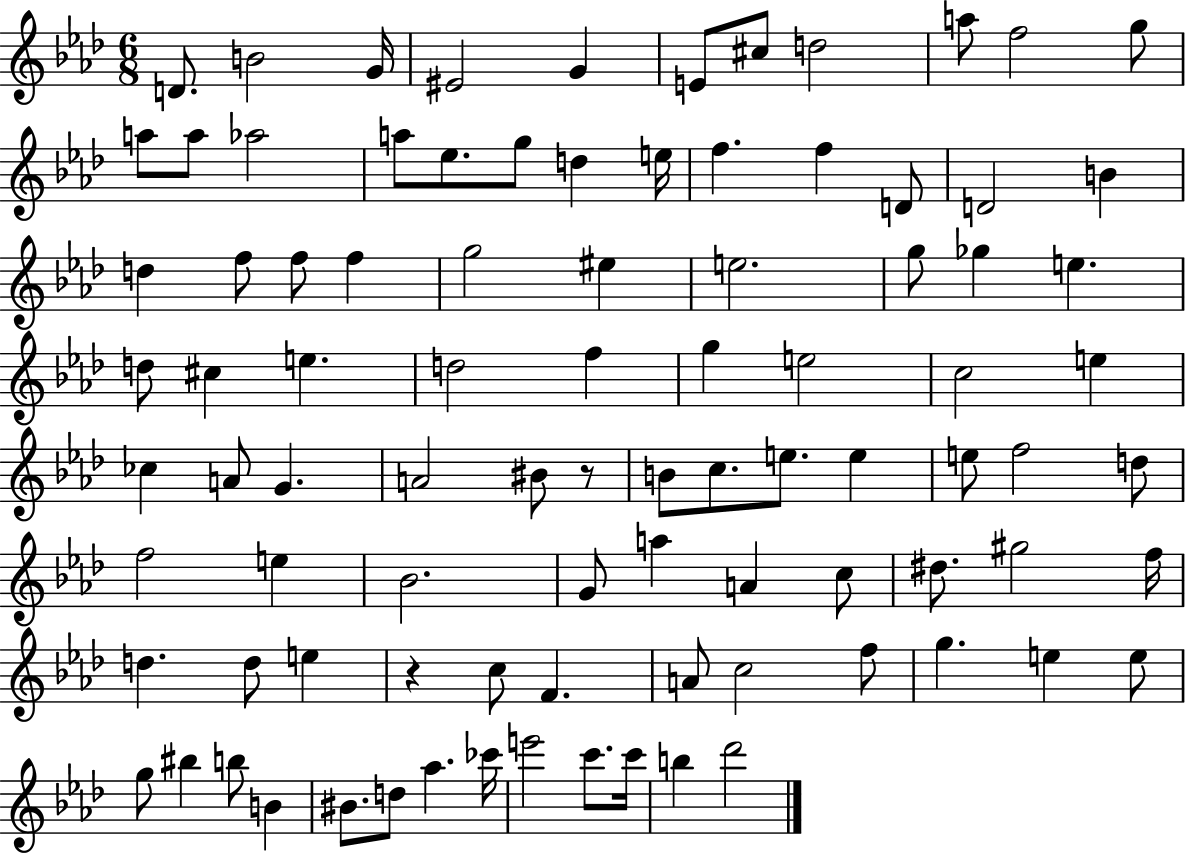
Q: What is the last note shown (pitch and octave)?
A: Db6